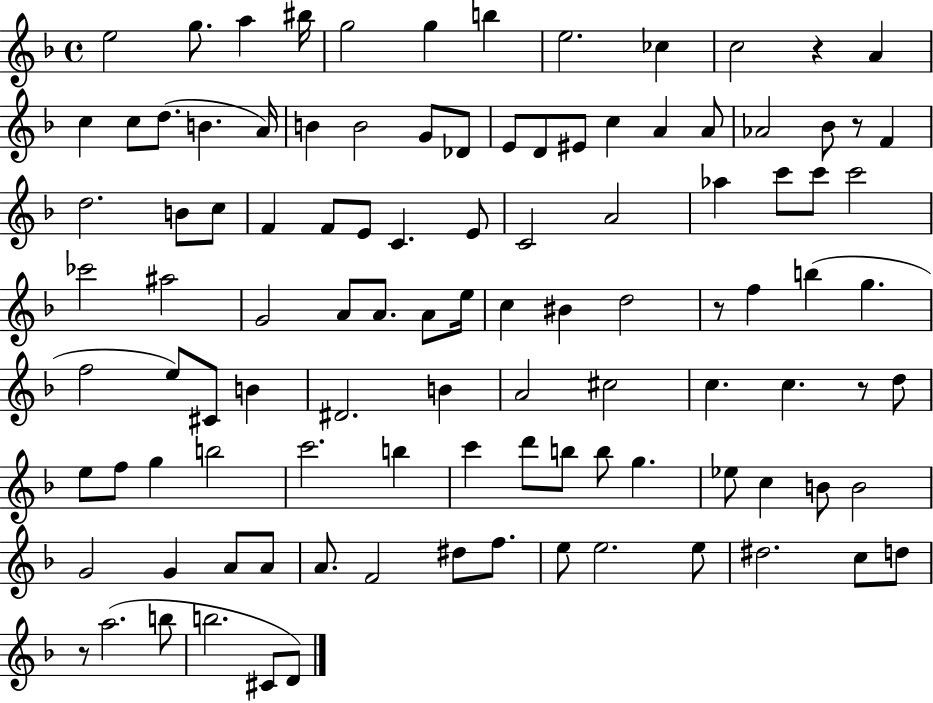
{
  \clef treble
  \time 4/4
  \defaultTimeSignature
  \key f \major
  e''2 g''8. a''4 bis''16 | g''2 g''4 b''4 | e''2. ces''4 | c''2 r4 a'4 | \break c''4 c''8 d''8.( b'4. a'16) | b'4 b'2 g'8 des'8 | e'8 d'8 eis'8 c''4 a'4 a'8 | aes'2 bes'8 r8 f'4 | \break d''2. b'8 c''8 | f'4 f'8 e'8 c'4. e'8 | c'2 a'2 | aes''4 c'''8 c'''8 c'''2 | \break ces'''2 ais''2 | g'2 a'8 a'8. a'8 e''16 | c''4 bis'4 d''2 | r8 f''4 b''4( g''4. | \break f''2 e''8) cis'8 b'4 | dis'2. b'4 | a'2 cis''2 | c''4. c''4. r8 d''8 | \break e''8 f''8 g''4 b''2 | c'''2. b''4 | c'''4 d'''8 b''8 b''8 g''4. | ees''8 c''4 b'8 b'2 | \break g'2 g'4 a'8 a'8 | a'8. f'2 dis''8 f''8. | e''8 e''2. e''8 | dis''2. c''8 d''8 | \break r8 a''2.( b''8 | b''2. cis'8 d'8) | \bar "|."
}